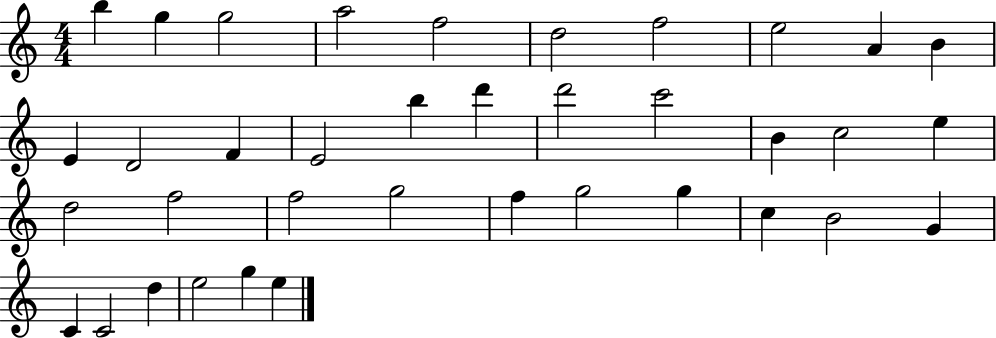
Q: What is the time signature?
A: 4/4